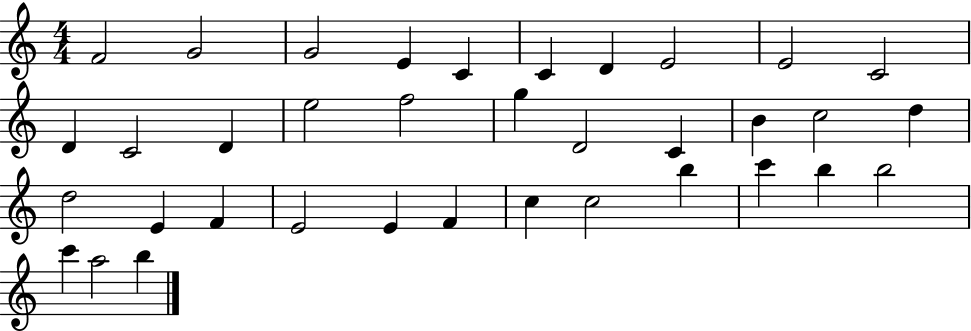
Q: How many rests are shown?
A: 0